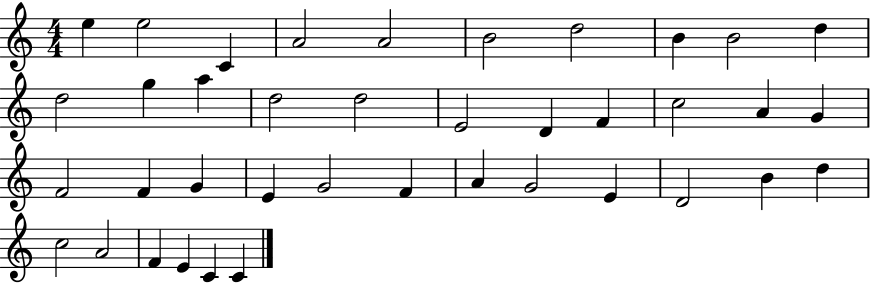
X:1
T:
M:4/4
L:1/8
K:C
e2 e4 C2 | A4 A4 | B4 d4 | B2 B4 d2 |
d4 g2 a2 | d4 d4 | E4 D2 F2 | c4 A2 G2 |
F4 F2 G2 | E2 G4 F2 | A2 G4 E2 | D4 B2 d2 |
c4 A4 | F2 E2 C2 C2 |]